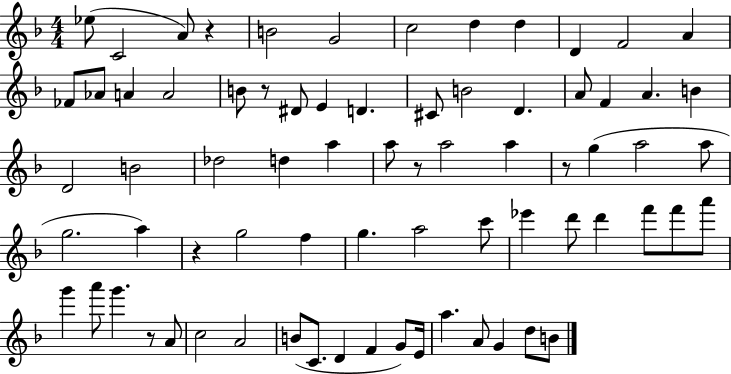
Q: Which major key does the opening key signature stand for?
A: F major